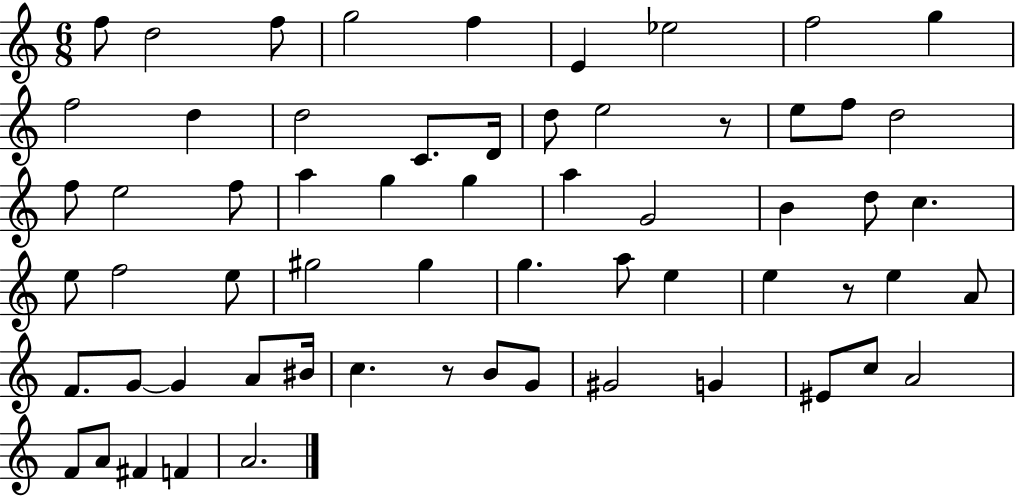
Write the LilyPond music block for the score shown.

{
  \clef treble
  \numericTimeSignature
  \time 6/8
  \key c \major
  f''8 d''2 f''8 | g''2 f''4 | e'4 ees''2 | f''2 g''4 | \break f''2 d''4 | d''2 c'8. d'16 | d''8 e''2 r8 | e''8 f''8 d''2 | \break f''8 e''2 f''8 | a''4 g''4 g''4 | a''4 g'2 | b'4 d''8 c''4. | \break e''8 f''2 e''8 | gis''2 gis''4 | g''4. a''8 e''4 | e''4 r8 e''4 a'8 | \break f'8. g'8~ g'4 a'8 bis'16 | c''4. r8 b'8 g'8 | gis'2 g'4 | eis'8 c''8 a'2 | \break f'8 a'8 fis'4 f'4 | a'2. | \bar "|."
}